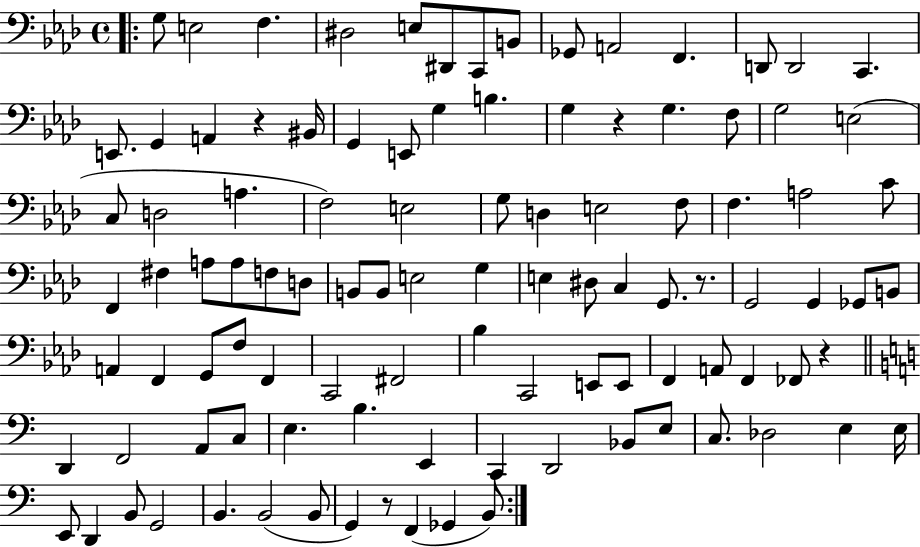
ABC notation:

X:1
T:
M:C
L:1/8
K:Ab clef=bass
|: G, =E,4 F,3 | ^D,4 =E, ^D,, C,, =B,, | _G,, =A,,4 F,,3 | =D,, =D,,4 C,,3 |
=E,,3/2 G,,2 =A,,2 z2 ^B,,/2 | G,,2 =E,, G,2 =B,3 | G,2 z2 G,3 F, | G,4 (=E,4 |
C, =D,4 =A,3 | F,4) =E,4 | G, =D,2 =E,4 F, | F,3 =A,4 C |
F,,2 ^F,2 =A, =A, =F, =D, | =B,, =B,, =E,4 G,2 | =E,2 ^D, C,2 G,,3/2 z3/2 | G,,4 G,,2 _G,, =B,, |
=A,,2 F,,2 G,, F, F,,2 | C,,4 ^F,,4 | B,2 C,,4 =E,, =E,, | F,,2 =A,, F,,2 _F,, z2 ||
K:Am clef=bass
D,,2 F,,4 A,, C, | E,3 B,3 E,,2 | C,,2 D,,4 _B,, E, | C,3/2 _D,4 E,2 E,/2 |
E,, D,,2 B,, G,,4 | B,,3 (B,,4 B,, | G,,2) z (F,,2 _G,,2 B,,) :|